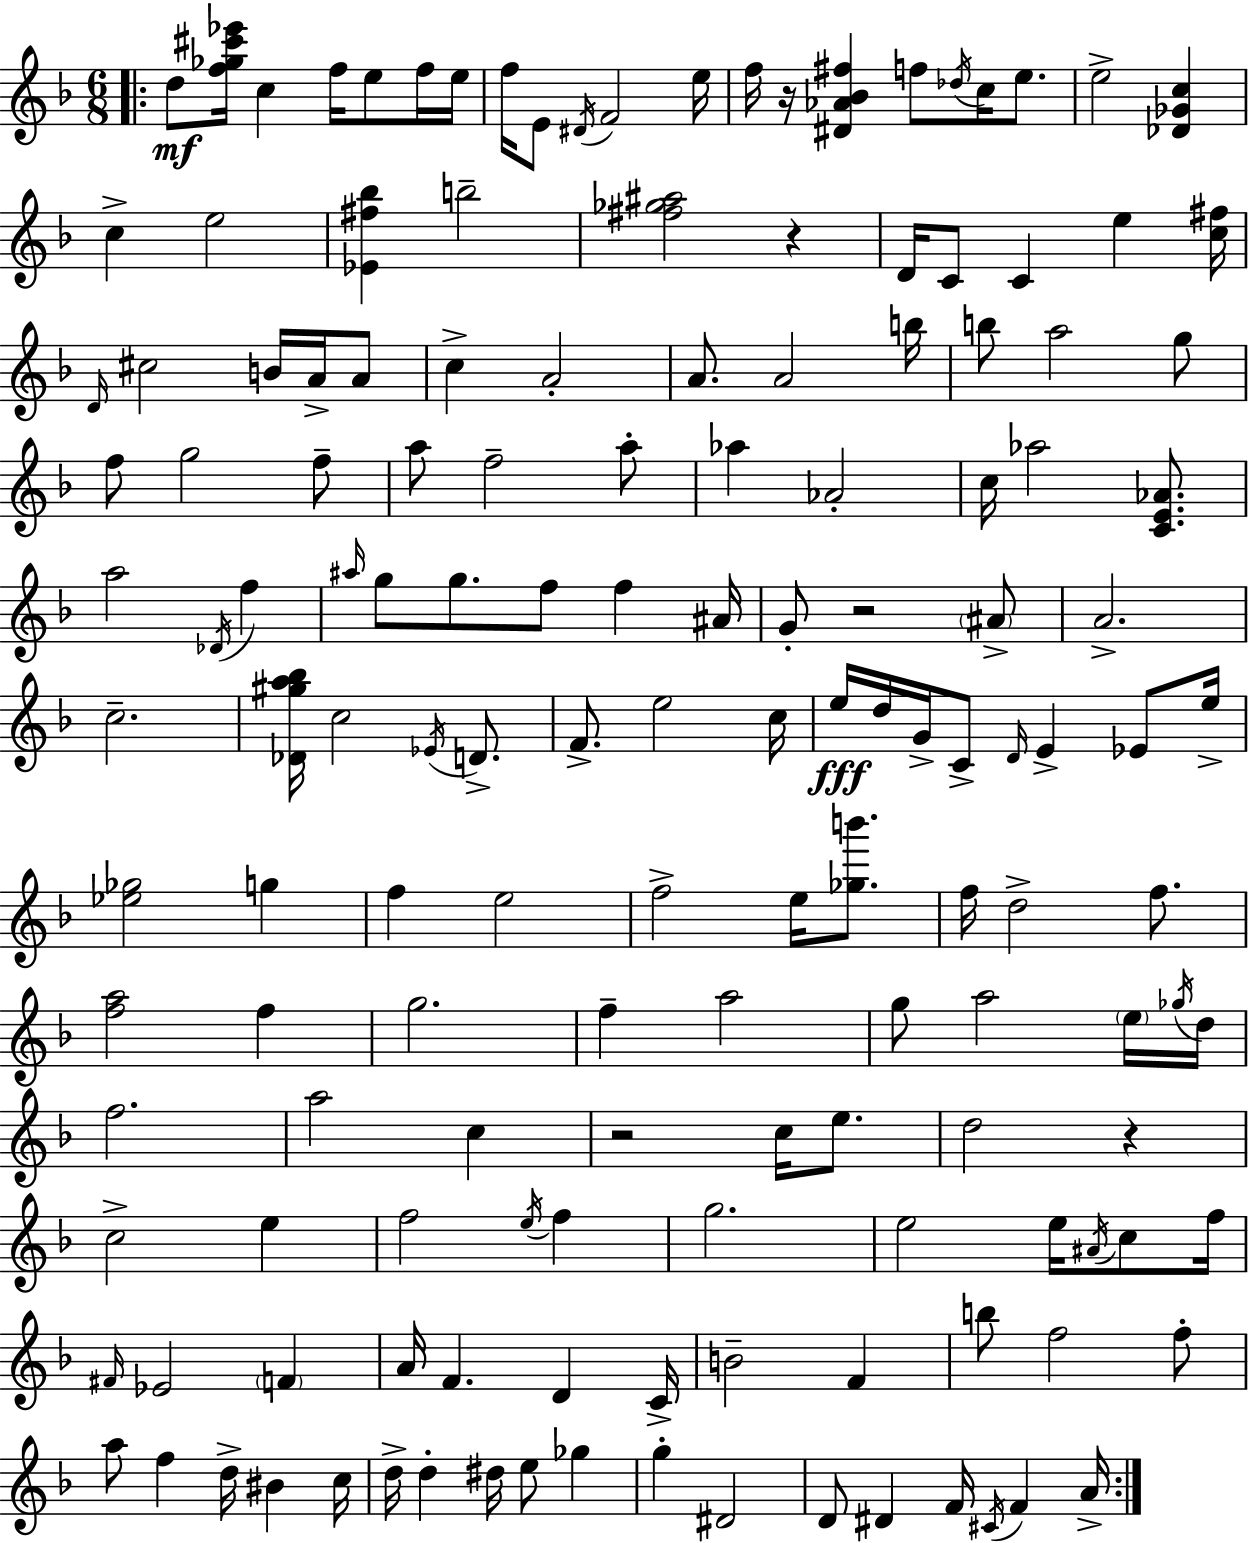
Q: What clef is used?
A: treble